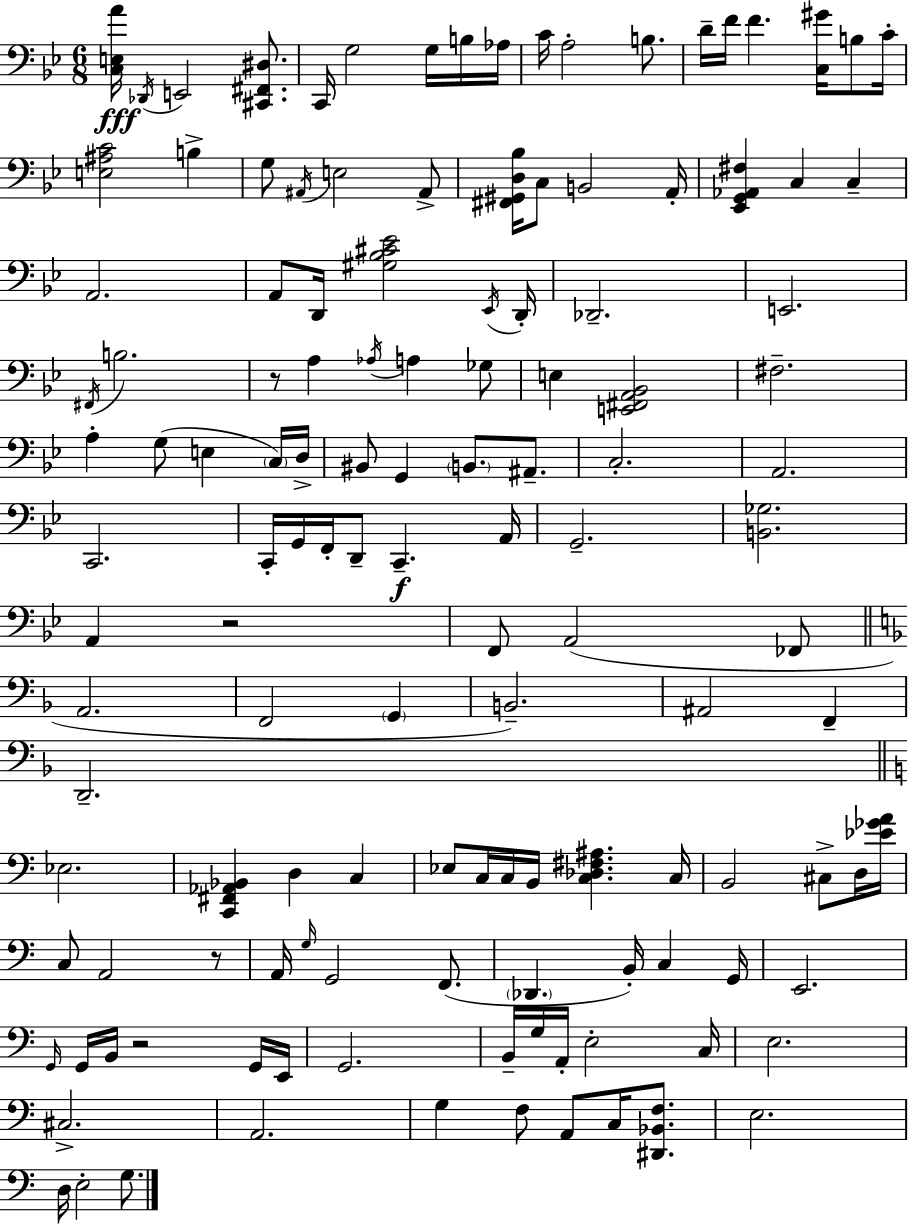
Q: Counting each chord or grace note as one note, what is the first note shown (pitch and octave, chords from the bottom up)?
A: [C3,E3,A4]